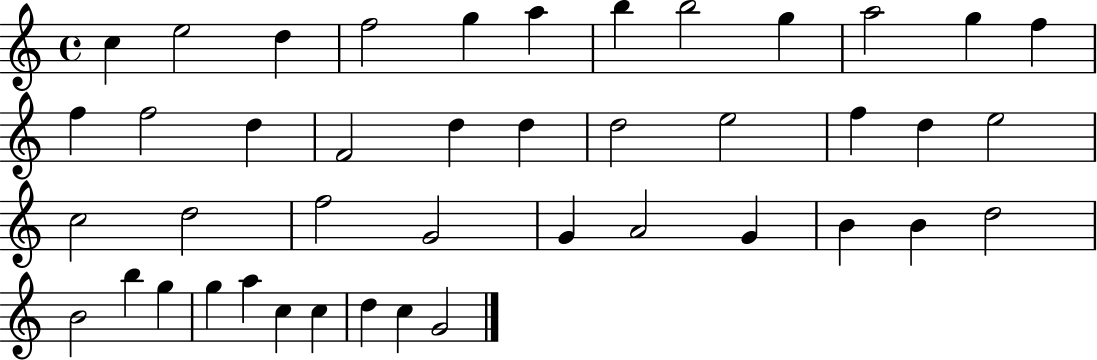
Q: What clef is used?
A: treble